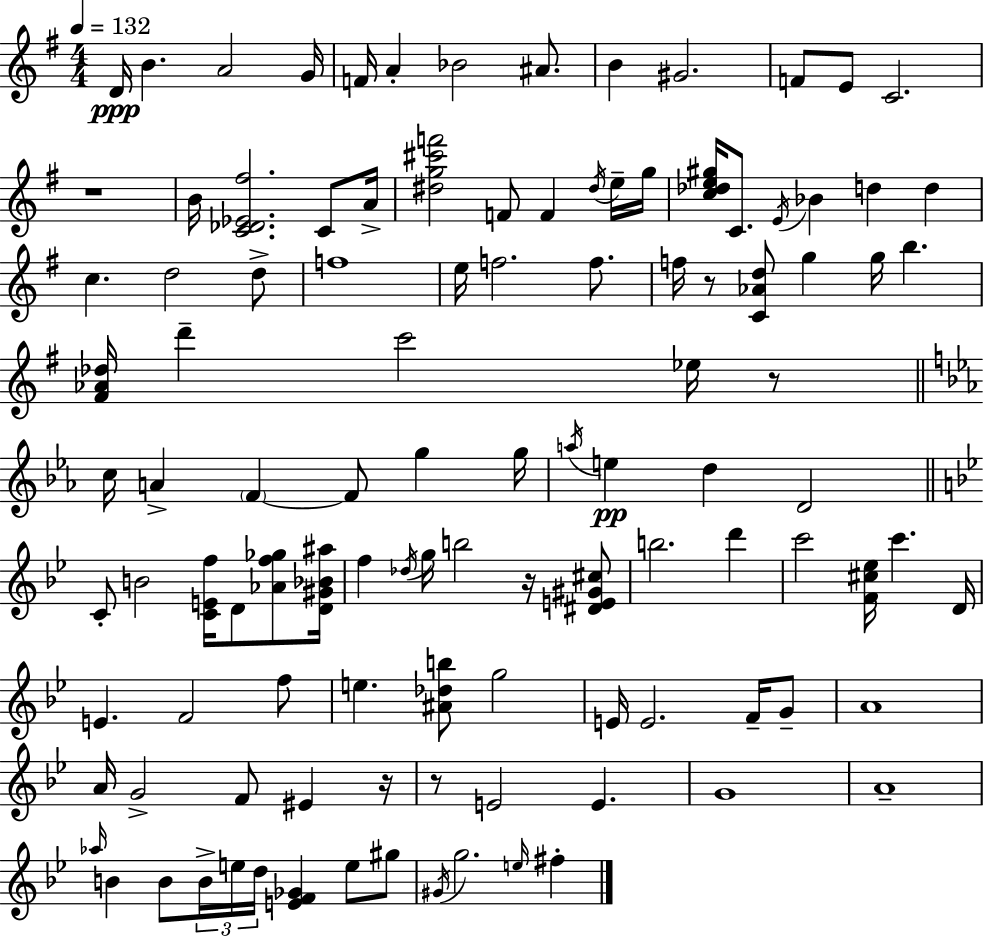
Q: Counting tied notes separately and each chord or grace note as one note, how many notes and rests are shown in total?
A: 110